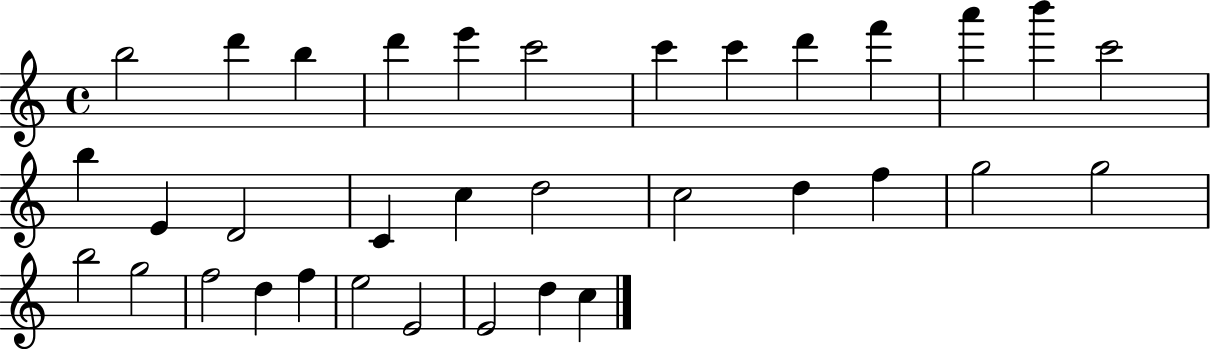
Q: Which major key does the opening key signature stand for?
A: C major